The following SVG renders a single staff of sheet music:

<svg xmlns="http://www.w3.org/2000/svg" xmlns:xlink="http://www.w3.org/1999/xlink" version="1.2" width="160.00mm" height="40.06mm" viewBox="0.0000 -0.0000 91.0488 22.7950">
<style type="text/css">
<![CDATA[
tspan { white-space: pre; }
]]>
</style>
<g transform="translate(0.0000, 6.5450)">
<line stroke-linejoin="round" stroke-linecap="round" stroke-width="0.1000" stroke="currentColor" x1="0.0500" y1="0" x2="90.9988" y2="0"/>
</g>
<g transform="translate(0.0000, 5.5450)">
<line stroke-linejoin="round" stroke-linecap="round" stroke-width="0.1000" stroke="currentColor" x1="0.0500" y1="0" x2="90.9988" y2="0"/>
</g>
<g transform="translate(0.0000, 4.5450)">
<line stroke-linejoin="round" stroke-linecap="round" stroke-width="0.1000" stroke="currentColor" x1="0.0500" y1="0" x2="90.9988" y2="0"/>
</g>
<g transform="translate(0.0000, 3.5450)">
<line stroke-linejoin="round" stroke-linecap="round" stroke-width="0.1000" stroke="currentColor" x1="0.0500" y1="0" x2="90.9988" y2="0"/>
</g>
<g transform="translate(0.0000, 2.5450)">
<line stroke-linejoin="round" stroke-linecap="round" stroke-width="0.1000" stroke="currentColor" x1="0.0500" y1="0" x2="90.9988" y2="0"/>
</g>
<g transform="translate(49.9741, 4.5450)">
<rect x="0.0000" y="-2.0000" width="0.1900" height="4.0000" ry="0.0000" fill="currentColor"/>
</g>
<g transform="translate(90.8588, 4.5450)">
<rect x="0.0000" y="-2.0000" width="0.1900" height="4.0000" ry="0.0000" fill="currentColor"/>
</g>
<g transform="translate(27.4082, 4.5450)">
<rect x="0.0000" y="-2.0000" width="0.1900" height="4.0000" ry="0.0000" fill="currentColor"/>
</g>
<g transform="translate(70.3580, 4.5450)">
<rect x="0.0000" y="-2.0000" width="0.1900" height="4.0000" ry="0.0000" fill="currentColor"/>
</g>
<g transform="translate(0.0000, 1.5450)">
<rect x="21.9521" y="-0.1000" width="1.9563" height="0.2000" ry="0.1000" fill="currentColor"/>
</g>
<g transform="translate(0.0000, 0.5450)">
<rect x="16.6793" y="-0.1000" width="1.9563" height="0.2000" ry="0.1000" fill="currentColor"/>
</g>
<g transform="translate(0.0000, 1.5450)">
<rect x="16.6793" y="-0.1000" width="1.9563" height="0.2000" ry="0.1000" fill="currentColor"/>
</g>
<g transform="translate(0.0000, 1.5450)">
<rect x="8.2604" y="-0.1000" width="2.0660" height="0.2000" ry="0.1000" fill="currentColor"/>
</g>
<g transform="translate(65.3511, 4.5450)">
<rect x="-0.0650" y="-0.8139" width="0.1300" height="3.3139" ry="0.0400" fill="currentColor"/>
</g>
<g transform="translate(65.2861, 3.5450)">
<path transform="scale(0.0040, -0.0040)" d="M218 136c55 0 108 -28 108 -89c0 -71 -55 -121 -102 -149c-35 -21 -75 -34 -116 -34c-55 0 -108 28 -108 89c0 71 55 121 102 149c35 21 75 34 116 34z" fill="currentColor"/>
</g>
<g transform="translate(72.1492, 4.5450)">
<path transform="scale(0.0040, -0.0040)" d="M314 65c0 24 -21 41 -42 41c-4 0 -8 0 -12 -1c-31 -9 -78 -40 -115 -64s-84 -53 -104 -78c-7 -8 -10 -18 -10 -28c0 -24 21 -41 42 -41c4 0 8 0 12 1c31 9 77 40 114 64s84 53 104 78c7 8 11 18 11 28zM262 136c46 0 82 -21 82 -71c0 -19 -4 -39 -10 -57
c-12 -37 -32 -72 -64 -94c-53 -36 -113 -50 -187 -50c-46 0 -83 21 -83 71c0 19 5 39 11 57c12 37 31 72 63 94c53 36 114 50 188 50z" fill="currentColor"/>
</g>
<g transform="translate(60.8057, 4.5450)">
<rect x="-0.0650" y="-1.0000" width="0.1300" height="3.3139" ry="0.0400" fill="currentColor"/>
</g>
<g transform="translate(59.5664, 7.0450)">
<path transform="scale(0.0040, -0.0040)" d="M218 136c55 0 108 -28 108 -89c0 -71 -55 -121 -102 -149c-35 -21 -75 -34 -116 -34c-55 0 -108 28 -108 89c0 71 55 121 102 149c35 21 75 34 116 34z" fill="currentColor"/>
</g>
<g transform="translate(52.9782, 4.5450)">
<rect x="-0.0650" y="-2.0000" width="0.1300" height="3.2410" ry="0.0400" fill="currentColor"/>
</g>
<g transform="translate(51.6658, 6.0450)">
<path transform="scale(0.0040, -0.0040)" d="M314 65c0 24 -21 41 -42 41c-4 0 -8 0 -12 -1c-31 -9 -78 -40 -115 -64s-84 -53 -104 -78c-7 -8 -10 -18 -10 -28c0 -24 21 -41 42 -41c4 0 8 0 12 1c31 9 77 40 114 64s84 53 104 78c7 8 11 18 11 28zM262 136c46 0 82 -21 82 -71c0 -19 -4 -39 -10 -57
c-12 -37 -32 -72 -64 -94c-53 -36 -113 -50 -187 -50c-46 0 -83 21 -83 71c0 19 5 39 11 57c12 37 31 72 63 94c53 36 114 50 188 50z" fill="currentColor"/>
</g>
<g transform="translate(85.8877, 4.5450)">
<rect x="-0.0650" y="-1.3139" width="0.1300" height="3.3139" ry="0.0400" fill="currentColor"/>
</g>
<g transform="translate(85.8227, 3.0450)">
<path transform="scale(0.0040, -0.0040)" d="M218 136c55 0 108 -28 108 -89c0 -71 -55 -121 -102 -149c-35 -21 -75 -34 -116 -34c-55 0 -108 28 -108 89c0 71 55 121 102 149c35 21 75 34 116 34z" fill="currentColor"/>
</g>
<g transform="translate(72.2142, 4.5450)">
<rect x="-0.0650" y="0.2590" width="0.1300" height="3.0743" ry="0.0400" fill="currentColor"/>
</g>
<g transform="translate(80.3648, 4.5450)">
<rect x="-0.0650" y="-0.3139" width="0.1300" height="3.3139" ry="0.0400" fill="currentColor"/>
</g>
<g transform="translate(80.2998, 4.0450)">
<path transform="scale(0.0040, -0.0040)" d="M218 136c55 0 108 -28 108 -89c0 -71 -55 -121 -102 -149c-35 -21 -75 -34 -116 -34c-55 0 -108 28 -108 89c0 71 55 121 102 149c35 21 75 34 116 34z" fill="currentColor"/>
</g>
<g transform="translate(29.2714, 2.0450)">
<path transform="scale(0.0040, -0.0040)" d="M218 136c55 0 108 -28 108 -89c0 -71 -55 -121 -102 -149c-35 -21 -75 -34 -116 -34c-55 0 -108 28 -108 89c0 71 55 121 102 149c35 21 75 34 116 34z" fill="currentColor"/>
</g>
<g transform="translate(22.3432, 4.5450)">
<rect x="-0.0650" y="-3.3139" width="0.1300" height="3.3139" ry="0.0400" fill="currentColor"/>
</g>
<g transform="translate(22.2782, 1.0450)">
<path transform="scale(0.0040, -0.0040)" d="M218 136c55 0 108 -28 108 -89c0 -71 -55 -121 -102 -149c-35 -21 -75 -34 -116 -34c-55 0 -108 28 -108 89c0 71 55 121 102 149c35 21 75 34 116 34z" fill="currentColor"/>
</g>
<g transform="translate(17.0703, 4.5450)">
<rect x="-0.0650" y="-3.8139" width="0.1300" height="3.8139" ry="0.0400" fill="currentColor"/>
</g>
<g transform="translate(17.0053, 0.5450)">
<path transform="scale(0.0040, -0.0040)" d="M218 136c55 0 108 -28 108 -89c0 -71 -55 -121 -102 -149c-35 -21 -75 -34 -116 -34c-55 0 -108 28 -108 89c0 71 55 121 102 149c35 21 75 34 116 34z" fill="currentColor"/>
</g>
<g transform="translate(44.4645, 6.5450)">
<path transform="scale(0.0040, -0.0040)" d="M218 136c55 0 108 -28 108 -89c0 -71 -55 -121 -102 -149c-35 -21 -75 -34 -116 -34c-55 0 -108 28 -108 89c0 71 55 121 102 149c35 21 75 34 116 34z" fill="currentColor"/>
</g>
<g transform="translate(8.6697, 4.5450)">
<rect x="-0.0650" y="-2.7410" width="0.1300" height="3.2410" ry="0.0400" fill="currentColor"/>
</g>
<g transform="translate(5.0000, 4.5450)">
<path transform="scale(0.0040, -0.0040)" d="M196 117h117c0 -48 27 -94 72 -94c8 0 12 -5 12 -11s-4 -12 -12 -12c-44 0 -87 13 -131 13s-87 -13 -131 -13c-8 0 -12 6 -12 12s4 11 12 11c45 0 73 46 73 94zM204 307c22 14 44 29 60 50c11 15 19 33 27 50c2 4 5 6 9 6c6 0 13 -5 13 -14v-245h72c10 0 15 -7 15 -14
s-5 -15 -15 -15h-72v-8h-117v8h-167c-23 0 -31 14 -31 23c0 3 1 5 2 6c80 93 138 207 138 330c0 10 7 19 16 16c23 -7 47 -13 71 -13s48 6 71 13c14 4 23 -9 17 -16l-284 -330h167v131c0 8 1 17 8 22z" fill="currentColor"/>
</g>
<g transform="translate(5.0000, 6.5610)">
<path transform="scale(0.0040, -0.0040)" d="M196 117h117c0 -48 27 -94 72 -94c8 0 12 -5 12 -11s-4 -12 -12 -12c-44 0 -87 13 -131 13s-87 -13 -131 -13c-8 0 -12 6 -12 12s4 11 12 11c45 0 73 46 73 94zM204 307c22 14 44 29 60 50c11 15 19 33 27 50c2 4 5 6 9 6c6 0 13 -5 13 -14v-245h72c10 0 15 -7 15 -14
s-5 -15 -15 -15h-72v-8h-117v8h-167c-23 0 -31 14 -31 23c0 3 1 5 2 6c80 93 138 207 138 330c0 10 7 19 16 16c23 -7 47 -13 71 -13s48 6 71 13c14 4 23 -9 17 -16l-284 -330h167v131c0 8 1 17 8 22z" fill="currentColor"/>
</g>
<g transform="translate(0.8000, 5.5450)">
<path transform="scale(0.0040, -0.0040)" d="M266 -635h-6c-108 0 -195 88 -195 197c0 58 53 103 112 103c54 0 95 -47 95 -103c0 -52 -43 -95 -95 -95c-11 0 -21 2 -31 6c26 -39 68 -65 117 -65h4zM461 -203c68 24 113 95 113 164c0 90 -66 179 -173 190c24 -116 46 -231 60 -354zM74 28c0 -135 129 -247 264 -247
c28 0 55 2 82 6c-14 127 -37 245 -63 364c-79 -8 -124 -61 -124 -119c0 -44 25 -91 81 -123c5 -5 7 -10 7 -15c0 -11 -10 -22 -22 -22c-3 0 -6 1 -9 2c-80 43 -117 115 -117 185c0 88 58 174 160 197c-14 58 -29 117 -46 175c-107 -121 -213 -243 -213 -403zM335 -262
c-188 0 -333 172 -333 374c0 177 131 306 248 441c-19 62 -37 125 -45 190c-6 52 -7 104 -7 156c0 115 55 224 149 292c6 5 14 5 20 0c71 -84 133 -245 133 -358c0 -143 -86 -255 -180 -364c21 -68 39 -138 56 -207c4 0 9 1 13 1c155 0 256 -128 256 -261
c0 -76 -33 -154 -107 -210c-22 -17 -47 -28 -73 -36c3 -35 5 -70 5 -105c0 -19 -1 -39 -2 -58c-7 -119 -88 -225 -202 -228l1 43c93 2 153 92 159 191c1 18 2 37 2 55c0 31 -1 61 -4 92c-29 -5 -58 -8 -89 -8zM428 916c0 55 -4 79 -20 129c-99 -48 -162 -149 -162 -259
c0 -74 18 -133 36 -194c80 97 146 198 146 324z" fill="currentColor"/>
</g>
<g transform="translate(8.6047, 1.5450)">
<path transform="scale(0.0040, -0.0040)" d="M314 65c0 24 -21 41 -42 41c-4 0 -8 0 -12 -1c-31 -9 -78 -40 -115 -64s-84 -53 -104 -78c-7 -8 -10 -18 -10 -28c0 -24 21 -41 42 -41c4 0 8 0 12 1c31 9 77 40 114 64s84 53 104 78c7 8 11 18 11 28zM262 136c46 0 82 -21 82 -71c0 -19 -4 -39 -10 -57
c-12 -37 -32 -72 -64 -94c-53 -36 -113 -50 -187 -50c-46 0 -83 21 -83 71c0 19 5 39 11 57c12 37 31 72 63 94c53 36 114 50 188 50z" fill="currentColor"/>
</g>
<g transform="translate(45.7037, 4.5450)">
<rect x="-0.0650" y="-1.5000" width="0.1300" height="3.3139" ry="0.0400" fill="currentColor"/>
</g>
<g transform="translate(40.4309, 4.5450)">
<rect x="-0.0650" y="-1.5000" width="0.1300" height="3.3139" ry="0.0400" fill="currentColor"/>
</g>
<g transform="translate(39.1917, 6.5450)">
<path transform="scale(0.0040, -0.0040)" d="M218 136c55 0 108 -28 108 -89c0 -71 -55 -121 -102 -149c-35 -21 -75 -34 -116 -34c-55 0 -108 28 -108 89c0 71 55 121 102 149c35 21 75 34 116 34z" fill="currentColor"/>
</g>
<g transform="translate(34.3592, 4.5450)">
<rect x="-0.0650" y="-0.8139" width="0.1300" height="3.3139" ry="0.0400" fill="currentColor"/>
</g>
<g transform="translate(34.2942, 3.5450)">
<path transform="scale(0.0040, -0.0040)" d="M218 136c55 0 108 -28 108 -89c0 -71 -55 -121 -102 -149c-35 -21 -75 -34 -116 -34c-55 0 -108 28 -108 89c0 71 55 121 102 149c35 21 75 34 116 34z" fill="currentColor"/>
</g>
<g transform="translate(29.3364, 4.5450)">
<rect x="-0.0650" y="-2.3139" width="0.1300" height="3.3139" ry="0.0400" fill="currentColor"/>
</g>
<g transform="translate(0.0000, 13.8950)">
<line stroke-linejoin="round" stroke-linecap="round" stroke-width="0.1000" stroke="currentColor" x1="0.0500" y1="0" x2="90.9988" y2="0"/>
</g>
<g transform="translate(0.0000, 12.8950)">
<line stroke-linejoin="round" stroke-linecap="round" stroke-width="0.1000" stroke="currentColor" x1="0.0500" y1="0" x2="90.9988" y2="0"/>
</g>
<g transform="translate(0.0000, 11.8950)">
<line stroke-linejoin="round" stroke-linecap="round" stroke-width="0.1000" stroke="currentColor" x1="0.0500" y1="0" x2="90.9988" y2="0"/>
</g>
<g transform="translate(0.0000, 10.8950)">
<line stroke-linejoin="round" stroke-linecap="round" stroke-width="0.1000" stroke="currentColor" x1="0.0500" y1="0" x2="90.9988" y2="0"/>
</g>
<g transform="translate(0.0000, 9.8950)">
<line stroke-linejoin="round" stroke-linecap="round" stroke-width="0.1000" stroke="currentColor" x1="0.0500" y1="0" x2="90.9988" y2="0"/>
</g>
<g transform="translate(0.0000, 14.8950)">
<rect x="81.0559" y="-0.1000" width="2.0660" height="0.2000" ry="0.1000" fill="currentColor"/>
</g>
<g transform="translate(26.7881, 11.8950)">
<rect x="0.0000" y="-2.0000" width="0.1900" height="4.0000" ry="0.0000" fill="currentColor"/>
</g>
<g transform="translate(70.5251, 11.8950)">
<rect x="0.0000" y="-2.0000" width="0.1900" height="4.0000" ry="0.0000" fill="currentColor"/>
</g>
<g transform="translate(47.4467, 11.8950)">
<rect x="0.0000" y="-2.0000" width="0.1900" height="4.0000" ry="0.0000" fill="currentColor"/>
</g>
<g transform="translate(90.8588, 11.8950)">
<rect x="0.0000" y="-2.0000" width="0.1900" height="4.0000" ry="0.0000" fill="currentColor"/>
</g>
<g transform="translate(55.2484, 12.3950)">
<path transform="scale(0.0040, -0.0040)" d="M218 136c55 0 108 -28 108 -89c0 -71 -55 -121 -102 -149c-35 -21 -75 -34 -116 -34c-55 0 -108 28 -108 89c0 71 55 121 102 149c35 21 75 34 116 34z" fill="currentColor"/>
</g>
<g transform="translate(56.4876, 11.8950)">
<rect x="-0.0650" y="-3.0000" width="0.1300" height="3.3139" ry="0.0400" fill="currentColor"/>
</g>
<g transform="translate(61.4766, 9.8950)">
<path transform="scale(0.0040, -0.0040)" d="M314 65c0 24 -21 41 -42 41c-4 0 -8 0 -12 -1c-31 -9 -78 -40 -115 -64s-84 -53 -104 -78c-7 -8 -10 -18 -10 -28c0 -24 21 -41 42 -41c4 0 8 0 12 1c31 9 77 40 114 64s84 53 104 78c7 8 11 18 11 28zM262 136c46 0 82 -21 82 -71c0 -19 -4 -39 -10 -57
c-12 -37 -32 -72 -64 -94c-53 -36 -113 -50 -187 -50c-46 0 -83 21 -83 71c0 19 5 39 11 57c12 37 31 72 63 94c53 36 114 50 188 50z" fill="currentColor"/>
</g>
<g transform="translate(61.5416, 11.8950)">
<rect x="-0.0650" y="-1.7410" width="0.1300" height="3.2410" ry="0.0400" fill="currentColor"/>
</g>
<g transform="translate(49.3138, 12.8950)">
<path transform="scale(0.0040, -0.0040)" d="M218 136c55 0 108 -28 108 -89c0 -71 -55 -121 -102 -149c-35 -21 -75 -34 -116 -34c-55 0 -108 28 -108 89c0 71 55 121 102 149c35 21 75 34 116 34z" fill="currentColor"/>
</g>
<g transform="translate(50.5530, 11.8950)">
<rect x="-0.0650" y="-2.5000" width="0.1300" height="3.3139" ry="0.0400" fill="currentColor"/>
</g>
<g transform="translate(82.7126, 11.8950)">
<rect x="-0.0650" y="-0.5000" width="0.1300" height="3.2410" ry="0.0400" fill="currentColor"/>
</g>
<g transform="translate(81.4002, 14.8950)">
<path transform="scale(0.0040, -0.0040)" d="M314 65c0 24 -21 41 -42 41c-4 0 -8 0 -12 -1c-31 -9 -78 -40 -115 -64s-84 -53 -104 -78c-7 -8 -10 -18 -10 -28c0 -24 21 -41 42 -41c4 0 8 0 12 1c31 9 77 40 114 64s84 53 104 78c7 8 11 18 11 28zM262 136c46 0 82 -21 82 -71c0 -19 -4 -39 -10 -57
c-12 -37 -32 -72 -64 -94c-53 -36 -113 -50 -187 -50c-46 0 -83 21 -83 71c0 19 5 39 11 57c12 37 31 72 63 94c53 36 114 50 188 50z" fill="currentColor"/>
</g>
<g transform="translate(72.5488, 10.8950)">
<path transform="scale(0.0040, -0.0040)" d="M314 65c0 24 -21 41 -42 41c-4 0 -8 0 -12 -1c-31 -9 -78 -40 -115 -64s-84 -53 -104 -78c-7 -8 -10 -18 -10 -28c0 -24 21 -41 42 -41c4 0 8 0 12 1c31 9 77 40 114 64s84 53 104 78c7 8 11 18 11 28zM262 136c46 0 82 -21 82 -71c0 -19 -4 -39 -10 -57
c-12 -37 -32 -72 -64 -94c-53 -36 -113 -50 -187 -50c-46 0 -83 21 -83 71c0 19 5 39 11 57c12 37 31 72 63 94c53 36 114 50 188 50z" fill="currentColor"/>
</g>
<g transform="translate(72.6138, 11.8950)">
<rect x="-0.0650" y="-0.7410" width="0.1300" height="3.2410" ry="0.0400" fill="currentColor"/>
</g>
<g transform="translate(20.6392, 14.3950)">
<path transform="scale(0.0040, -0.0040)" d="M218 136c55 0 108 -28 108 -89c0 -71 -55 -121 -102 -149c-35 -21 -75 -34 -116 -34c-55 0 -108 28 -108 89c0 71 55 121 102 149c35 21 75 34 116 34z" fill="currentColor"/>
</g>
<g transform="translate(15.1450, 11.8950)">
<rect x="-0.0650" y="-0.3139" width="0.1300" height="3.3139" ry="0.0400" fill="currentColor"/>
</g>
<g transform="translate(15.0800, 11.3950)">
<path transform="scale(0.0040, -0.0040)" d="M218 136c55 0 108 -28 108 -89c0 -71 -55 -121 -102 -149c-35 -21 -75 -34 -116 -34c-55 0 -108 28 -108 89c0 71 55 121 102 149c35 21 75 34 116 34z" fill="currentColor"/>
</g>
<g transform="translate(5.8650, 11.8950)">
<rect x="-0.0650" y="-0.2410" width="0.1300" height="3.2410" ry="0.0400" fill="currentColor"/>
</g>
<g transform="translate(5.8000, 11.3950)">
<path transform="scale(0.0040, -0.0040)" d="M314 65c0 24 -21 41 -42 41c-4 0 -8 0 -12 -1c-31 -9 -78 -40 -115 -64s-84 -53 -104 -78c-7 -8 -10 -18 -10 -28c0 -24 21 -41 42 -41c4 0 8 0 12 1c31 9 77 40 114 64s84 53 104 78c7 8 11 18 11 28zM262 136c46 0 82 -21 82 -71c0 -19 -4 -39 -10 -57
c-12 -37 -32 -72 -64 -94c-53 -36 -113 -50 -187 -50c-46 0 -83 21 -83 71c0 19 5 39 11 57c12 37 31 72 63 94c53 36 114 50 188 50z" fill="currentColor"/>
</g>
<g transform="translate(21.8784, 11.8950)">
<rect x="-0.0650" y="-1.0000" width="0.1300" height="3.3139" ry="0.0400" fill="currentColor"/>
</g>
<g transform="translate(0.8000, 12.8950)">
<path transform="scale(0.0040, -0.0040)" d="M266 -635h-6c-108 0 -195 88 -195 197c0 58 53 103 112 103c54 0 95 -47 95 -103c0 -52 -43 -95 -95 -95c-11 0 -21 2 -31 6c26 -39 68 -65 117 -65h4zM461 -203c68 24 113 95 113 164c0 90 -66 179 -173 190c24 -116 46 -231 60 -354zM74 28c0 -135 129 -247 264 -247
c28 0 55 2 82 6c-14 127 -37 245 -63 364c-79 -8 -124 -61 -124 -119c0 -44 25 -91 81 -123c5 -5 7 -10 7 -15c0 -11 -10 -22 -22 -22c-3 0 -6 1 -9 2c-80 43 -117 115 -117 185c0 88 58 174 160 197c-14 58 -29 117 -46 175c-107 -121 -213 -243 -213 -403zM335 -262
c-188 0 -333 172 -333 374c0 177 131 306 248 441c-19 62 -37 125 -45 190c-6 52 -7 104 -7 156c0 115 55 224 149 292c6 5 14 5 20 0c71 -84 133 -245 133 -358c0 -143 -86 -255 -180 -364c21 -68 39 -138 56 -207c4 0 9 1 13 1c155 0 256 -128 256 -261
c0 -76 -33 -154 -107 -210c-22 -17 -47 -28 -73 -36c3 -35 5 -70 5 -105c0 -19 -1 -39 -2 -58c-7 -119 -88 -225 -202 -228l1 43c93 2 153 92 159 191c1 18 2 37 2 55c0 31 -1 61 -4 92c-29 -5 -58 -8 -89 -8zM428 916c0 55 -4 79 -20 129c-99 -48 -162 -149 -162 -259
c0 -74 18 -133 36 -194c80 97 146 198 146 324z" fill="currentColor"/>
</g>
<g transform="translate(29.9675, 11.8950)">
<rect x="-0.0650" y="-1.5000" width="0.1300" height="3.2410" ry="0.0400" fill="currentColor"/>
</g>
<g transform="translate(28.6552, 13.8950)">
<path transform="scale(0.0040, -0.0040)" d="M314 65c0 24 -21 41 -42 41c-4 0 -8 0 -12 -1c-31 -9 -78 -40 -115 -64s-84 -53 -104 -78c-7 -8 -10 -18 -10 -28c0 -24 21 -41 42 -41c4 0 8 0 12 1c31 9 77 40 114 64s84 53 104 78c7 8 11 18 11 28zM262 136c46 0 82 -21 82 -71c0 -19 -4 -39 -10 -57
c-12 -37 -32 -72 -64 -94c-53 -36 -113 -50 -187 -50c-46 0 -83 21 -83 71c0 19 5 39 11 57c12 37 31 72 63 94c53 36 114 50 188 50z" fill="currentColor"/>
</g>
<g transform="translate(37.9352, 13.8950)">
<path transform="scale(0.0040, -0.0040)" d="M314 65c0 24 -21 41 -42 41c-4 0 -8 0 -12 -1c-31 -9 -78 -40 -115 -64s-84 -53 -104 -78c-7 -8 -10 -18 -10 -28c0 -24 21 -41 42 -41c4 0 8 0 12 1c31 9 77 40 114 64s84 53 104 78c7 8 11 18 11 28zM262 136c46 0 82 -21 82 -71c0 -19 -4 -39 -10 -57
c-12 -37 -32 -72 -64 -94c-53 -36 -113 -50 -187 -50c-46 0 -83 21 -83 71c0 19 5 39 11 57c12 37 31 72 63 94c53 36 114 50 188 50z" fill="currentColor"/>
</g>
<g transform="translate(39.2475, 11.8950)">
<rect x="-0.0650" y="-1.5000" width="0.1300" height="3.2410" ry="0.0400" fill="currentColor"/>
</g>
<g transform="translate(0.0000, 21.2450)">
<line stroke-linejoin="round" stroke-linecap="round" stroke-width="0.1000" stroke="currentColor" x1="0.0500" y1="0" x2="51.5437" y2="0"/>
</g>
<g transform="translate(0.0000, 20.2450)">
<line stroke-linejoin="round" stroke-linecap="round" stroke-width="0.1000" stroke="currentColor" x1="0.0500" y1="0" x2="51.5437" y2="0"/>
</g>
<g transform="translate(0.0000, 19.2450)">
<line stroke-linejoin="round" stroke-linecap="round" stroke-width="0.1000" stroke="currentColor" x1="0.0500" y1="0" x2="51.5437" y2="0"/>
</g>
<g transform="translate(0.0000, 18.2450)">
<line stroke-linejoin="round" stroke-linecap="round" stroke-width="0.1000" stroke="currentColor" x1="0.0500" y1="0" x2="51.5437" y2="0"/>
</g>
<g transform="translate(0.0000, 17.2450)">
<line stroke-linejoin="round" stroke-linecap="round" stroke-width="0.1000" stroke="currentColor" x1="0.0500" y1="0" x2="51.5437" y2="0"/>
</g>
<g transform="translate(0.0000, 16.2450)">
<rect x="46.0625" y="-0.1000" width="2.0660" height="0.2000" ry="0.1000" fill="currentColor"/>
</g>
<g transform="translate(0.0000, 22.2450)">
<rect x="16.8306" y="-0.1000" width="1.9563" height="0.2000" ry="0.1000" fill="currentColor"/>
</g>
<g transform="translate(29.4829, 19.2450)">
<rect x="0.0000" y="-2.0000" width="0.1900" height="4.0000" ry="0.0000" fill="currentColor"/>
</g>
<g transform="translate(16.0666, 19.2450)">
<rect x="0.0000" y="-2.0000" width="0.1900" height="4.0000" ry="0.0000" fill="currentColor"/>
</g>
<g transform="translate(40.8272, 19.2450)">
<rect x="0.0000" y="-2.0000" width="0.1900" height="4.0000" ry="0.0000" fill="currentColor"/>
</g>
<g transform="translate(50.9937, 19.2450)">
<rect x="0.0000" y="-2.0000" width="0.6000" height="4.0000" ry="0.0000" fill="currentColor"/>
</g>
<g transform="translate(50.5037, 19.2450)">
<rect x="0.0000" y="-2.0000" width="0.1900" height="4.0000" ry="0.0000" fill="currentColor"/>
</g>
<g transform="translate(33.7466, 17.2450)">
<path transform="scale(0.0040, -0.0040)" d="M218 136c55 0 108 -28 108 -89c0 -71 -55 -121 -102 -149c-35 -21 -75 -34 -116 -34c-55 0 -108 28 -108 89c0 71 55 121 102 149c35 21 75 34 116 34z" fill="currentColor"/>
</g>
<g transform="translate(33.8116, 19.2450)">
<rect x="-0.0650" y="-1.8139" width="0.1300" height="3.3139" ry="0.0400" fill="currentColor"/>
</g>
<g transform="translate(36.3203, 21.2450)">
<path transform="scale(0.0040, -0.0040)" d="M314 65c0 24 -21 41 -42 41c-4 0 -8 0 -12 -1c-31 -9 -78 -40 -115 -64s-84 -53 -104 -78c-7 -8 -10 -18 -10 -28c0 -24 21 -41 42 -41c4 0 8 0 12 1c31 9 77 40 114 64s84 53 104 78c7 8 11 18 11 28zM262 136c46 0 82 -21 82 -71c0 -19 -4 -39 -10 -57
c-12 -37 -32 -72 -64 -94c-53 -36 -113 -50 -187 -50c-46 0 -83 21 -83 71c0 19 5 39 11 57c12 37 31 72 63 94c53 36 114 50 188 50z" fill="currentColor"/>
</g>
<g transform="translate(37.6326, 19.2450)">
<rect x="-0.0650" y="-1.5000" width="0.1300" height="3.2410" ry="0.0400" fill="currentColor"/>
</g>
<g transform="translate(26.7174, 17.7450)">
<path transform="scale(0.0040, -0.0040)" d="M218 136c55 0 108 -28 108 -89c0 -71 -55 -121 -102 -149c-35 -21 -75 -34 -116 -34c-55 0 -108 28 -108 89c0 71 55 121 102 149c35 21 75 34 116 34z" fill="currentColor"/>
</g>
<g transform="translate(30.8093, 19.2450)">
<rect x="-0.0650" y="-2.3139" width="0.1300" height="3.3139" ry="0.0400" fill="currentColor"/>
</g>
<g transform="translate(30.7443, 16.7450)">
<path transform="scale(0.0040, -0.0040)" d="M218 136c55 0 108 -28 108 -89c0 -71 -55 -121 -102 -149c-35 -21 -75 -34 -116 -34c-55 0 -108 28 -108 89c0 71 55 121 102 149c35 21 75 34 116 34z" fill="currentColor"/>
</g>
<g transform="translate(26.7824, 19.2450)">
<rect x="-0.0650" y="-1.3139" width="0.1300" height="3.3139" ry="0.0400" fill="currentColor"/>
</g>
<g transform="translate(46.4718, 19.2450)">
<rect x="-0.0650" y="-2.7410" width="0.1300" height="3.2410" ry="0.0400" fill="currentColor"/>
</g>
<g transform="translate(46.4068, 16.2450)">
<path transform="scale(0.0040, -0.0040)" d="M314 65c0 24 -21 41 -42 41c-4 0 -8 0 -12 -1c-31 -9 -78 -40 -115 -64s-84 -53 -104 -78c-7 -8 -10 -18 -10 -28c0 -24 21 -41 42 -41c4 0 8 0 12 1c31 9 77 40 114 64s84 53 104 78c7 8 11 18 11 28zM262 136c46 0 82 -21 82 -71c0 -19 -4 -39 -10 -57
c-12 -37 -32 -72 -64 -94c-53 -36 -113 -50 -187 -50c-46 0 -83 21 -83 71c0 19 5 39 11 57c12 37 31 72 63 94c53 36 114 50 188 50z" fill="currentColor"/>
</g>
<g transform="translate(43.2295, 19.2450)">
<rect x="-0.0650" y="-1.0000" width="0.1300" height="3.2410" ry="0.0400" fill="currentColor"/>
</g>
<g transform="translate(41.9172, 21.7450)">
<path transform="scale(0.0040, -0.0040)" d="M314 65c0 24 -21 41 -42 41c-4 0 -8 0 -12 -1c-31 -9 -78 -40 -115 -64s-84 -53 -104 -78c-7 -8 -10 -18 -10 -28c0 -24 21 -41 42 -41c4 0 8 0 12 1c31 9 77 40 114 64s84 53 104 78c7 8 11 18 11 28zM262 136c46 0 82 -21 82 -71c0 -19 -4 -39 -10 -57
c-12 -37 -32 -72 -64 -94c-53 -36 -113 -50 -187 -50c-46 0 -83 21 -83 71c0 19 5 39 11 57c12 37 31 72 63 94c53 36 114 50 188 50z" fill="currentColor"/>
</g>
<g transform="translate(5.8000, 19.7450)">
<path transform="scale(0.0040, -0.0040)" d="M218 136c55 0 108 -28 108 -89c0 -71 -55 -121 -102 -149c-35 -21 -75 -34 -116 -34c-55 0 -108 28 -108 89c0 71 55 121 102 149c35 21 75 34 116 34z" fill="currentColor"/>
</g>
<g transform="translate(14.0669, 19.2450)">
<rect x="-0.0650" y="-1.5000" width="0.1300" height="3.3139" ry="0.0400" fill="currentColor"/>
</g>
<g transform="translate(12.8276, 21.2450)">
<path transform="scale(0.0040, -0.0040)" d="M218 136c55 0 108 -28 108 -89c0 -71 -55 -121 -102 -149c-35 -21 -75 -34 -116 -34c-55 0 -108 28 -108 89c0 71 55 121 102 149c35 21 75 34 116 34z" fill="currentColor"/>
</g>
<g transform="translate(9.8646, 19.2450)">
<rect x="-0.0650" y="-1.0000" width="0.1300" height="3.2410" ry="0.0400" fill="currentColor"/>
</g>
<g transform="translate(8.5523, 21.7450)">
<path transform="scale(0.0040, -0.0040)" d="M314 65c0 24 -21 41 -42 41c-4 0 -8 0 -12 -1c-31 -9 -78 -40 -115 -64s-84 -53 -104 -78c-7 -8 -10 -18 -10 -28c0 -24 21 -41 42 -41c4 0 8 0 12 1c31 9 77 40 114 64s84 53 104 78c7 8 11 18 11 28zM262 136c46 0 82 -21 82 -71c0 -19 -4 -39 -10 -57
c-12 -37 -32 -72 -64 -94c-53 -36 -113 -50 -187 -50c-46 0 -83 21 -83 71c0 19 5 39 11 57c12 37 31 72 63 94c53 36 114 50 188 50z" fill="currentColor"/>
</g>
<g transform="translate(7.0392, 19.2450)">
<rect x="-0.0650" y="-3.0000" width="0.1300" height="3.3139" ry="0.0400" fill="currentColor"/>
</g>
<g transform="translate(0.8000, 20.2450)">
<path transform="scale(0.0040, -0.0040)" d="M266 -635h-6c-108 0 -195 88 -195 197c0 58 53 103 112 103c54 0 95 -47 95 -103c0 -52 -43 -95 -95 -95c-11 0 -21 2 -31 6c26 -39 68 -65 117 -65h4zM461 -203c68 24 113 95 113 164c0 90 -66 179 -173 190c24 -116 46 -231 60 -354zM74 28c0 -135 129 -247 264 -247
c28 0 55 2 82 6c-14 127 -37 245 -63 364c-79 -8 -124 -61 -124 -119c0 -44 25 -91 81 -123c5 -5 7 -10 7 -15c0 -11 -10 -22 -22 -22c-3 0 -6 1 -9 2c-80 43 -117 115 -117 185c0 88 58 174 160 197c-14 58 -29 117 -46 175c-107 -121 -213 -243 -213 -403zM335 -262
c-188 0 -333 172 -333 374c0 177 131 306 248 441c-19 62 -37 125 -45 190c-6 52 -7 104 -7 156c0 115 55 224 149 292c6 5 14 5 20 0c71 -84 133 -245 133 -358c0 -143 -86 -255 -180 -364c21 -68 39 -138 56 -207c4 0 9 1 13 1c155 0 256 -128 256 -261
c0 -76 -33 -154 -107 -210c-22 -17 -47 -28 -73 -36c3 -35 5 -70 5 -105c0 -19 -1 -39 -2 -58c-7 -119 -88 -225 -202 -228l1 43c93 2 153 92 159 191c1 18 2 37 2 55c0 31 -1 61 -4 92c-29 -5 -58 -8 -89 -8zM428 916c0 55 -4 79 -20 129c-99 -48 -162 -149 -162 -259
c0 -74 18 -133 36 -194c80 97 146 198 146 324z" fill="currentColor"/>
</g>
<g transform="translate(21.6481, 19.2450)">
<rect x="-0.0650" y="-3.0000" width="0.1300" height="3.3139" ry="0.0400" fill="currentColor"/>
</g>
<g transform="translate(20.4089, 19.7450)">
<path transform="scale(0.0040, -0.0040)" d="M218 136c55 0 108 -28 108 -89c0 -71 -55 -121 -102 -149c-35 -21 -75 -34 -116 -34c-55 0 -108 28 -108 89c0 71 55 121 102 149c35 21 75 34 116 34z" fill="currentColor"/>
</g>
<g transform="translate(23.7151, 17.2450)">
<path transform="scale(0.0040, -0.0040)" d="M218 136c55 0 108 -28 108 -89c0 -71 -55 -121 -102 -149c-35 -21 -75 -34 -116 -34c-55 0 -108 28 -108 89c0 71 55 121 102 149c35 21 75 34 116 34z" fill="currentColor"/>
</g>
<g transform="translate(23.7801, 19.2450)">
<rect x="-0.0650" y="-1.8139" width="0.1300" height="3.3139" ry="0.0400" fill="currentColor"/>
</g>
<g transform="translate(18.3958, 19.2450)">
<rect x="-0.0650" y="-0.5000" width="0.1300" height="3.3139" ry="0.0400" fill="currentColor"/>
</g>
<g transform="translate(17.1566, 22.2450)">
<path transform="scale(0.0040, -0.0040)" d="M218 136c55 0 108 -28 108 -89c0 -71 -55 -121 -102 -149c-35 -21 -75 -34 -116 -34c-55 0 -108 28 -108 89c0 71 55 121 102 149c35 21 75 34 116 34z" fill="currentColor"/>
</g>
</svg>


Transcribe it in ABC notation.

X:1
T:
M:4/4
L:1/8
K:C
a4 c'2 b2 | g2 d2 E2 E2 | F4 D2 d2 | B4 c2 e2 |
c4 c2 D2 | E4 E4 | G2 A2 f4 | d4 C4 |
A2 D4 E2 | C2 A2 f2 e2 | g2 f2 E4 | D4 a4 |]